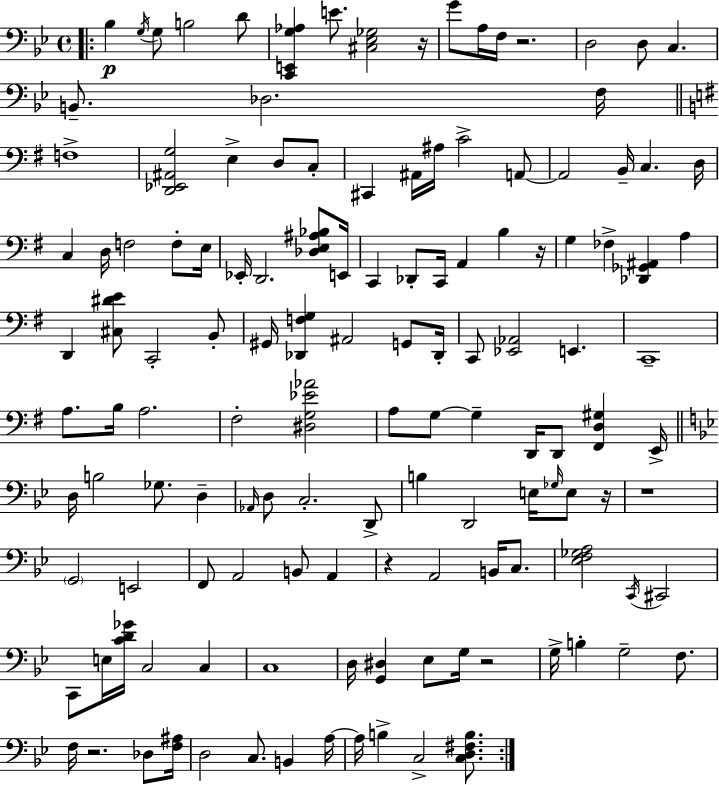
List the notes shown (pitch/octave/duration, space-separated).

Bb3/q {G3/s} G3/e B3/h D4/e [C2,E2,G3,Ab3]/q E4/e. [C#3,Eb3,Gb3]/h R/s G4/e A3/s F3/s R/h. D3/h D3/e C3/q. B2/e. Db3/h. F3/s F3/w [D2,Eb2,A#2,G3]/h E3/q D3/e C3/e C#2/q A#2/s A#3/s C4/h A2/e A2/h B2/s C3/q. D3/s C3/q D3/s F3/h F3/e E3/s Eb2/s D2/h. [Db3,E3,A#3,Bb3]/e E2/s C2/q Db2/e C2/s A2/q B3/q R/s G3/q Fb3/q [Db2,Gb2,A#2]/q A3/q D2/q [C#3,D#4,E4]/e C2/h B2/e G#2/s [Db2,F3,G3]/q A#2/h G2/e Db2/s C2/e [Eb2,Ab2]/h E2/q. C2/w A3/e. B3/s A3/h. F#3/h [D#3,G3,Eb4,Ab4]/h A3/e G3/e G3/q D2/s D2/e [F#2,D3,G#3]/q E2/s D3/s B3/h Gb3/e. D3/q {Ab2/s} D3/e C3/h. D2/e B3/q D2/h E3/s {Gb3/s} E3/e R/s R/w G2/h E2/h F2/e A2/h B2/e A2/q R/q A2/h B2/s C3/e. [Eb3,F3,Gb3,A3]/h {C2/s} C#2/h C2/e E3/s [C4,D4,Gb4]/s C3/h C3/q C3/w D3/s [G2,D#3]/q Eb3/e G3/s R/h G3/s B3/q G3/h F3/e. F3/s R/h. Db3/e [F3,A#3]/s D3/h C3/e. B2/q A3/s A3/s B3/q C3/h [C3,D3,F#3,B3]/e.